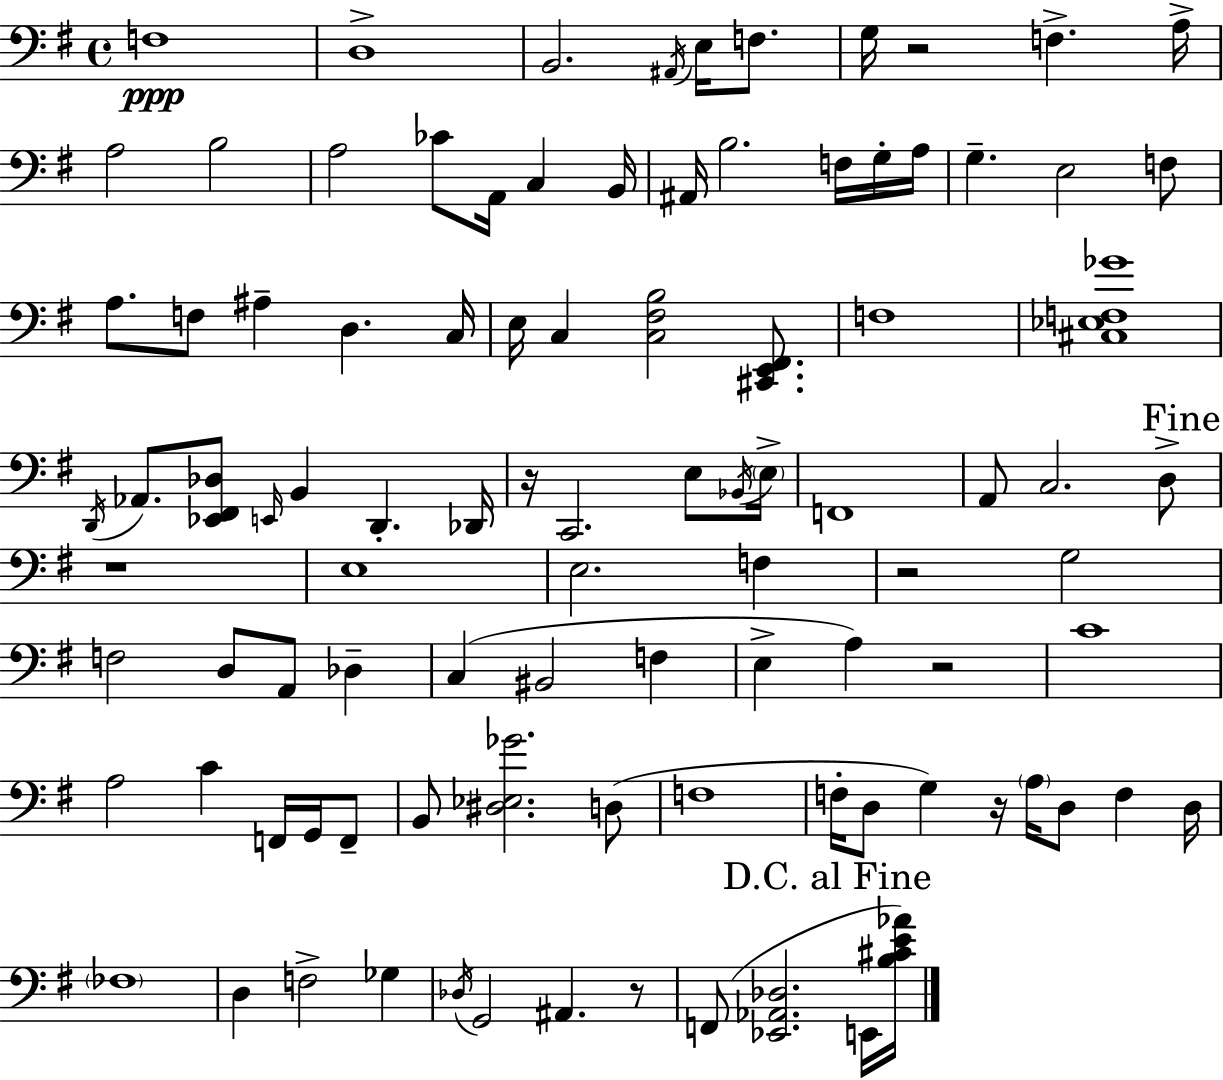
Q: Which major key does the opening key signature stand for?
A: G major